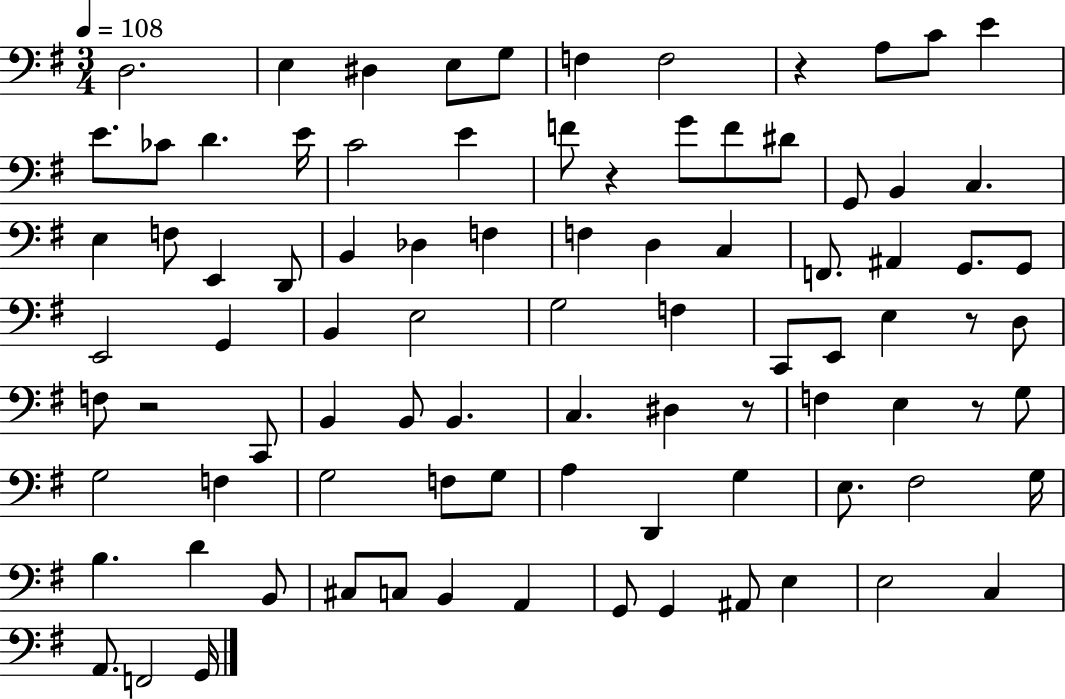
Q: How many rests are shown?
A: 6